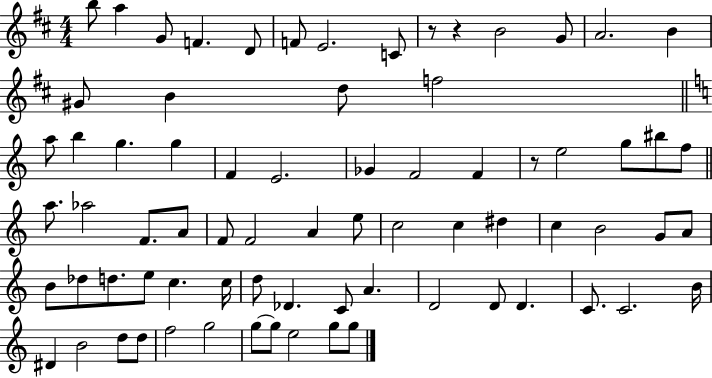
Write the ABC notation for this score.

X:1
T:
M:4/4
L:1/8
K:D
b a2 G =F3 D | =F E6 =C | z z2 B4 G | A6 B2 |
^G B2 d =f4 ||
K:C
a b2 g3 g2 | F2 E6 | _G2 F4 F2 | z e4 g ^b f ||
K:C
a3/2 _a4 F3/2 =A | F F4 A2 e | c4 c2 ^d2 | c2 B4 G A |
B _d =d3/2 e c3 c/2 | d _D3 C A3 | D4 D D3 | C3/2 C6 B/2 |
^D2 B4 =d =d | f4 g4 | g- g e4 g g |]